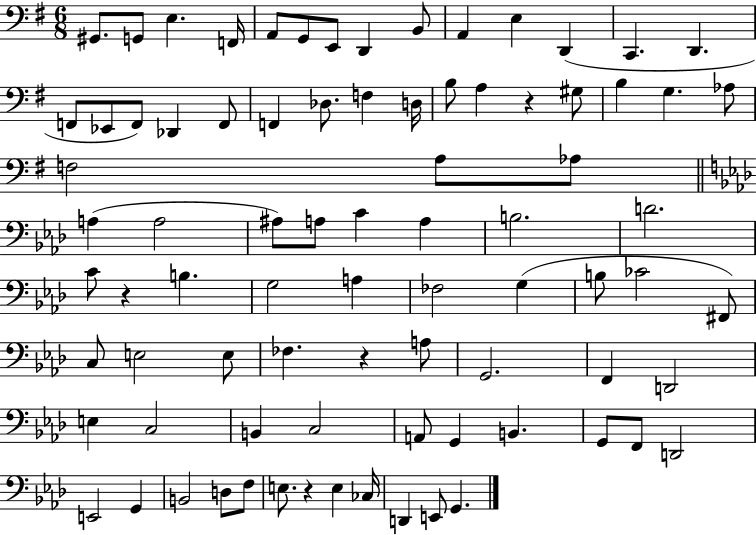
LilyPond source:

{
  \clef bass
  \numericTimeSignature
  \time 6/8
  \key g \major
  gis,8. g,8 e4. f,16 | a,8 g,8 e,8 d,4 b,8 | a,4 e4 d,4( | c,4. d,4. | \break f,8 ees,8 f,8) des,4 f,8 | f,4 des8. f4 d16 | b8 a4 r4 gis8 | b4 g4. aes8 | \break f2 a8 aes8 | \bar "||" \break \key aes \major a4( a2 | ais8) a8 c'4 a4 | b2. | d'2. | \break c'8 r4 b4. | g2 a4 | fes2 g4( | b8 ces'2 fis,8) | \break c8 e2 e8 | fes4. r4 a8 | g,2. | f,4 d,2 | \break e4 c2 | b,4 c2 | a,8 g,4 b,4. | g,8 f,8 d,2 | \break e,2 g,4 | b,2 d8 f8 | e8. r4 e4 ces16 | d,4 e,8 g,4. | \break \bar "|."
}